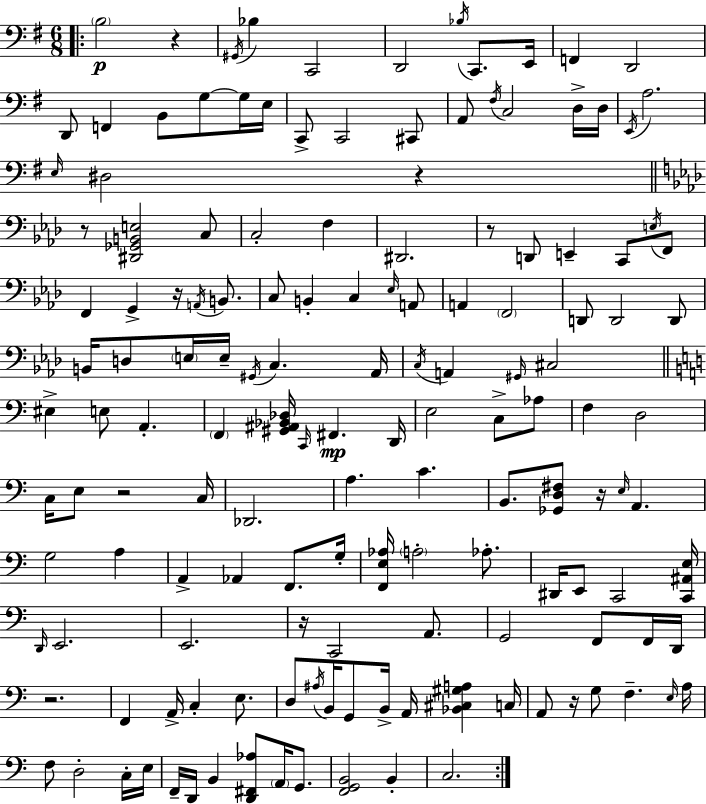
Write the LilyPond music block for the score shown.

{
  \clef bass
  \numericTimeSignature
  \time 6/8
  \key g \major
  \repeat volta 2 { \bar ".|:" \parenthesize b2\p r4 | \acciaccatura { gis,16 } bes4 c,2 | d,2 \acciaccatura { bes16 } c,8. e,16 | f,4 d,2 | \break d,8 f,4 b,8 g8~ g16 e16 | c,8-> c,2 cis,8 | a,8 \acciaccatura { fis16 } c2 d16-> d16 | \acciaccatura { e,16 } a2. | \break \grace { e16 } dis2 r4 | \bar "||" \break \key f \minor r8 <dis, ges, b, e>2 c8 | c2-. f4 | dis,2. | r8 d,8 e,4-- c,8 \acciaccatura { e16 } f,8 | \break f,4 g,4-> r16 \acciaccatura { a,16 } b,8. | c8 b,4-. c4 \grace { ees16 } a,8 | a,4 \parenthesize f,2 | d,8 d,2 d,8 | \break b,16 d8 \parenthesize e16 e16-- \acciaccatura { gis,16 } c4. aes,16 | \acciaccatura { c16 } a,4 \grace { gis,16 } cis2 | \bar "||" \break \key c \major eis4-> e8 a,4.-. | \parenthesize f,4 <gis, ais, bes, des>16 \grace { c,16 } fis,4.\mp d,16 | e2 c8-> aes8 | f4 d2 | \break c16 e8 r2 c16 | des,2. | a4. c'4. | b,8. <ges, d fis>8 r16 \grace { e16 } a,4. | \break g2 a4 | a,4-> aes,4 f,8. g16-. | <f, e aes>16 \parenthesize a2-. aes8.-. | dis,16 e,8 c,2 <c, ais, e>16 | \break \grace { d,16 } e,2. | e,2. | r16 c,2 a,8. | g,2 f,8 f,16 d,16 | \break r2. | f,4 a,16-> c4-. e8. | d8 \acciaccatura { ais16 } b,16 g,8 b,16-> a,16 <bes, cis gis a>4 c16 | a,8 r16 g8 f4.-- \grace { e16 } a16 | \break f8 d2-. c16-. e16 | f,16-- d,16 b,4 <d, fis, aes>8 \parenthesize a,16 g,8. | <f, g, b,>2 b,4-. | c2. | \break }
}